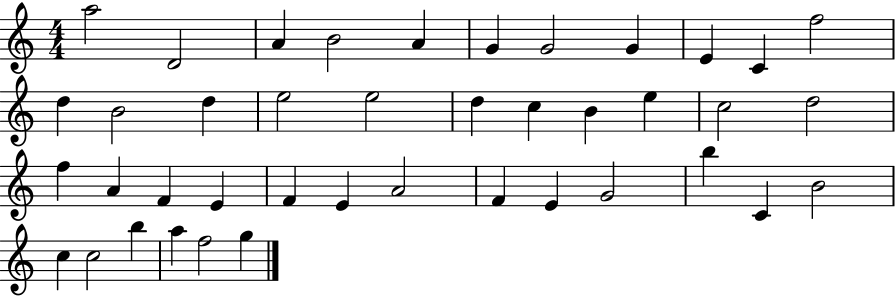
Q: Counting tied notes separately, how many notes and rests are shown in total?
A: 41